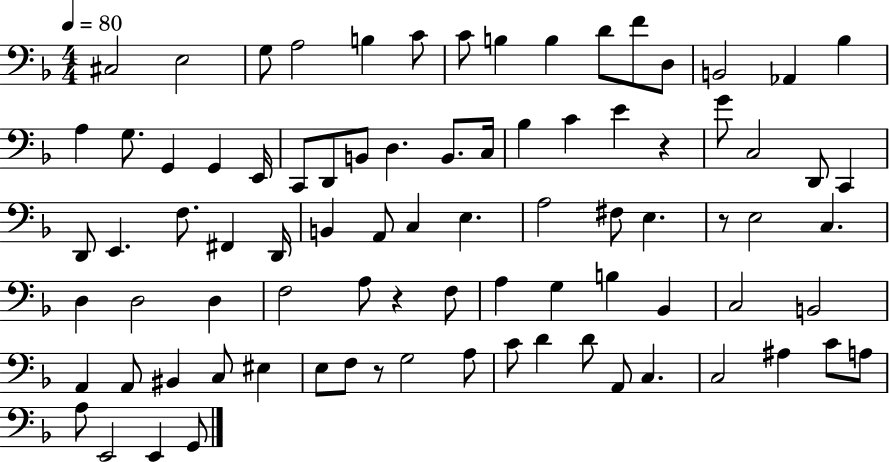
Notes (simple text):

C#3/h E3/h G3/e A3/h B3/q C4/e C4/e B3/q B3/q D4/e F4/e D3/e B2/h Ab2/q Bb3/q A3/q G3/e. G2/q G2/q E2/s C2/e D2/e B2/e D3/q. B2/e. C3/s Bb3/q C4/q E4/q R/q G4/e C3/h D2/e C2/q D2/e E2/q. F3/e. F#2/q D2/s B2/q A2/e C3/q E3/q. A3/h F#3/e E3/q. R/e E3/h C3/q. D3/q D3/h D3/q F3/h A3/e R/q F3/e A3/q G3/q B3/q Bb2/q C3/h B2/h A2/q A2/e B#2/q C3/e E#3/q E3/e F3/e R/e G3/h A3/e C4/e D4/q D4/e A2/e C3/q. C3/h A#3/q C4/e A3/e A3/e E2/h E2/q G2/e